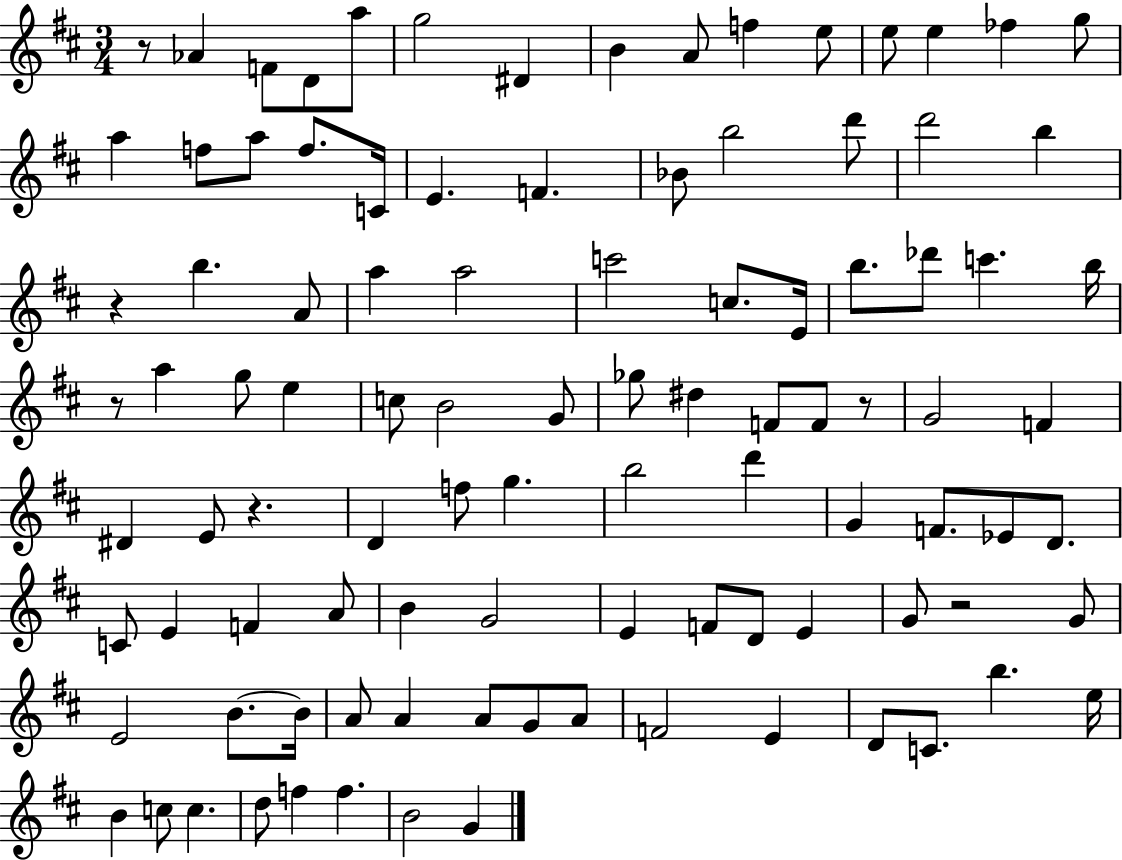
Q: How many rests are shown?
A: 6